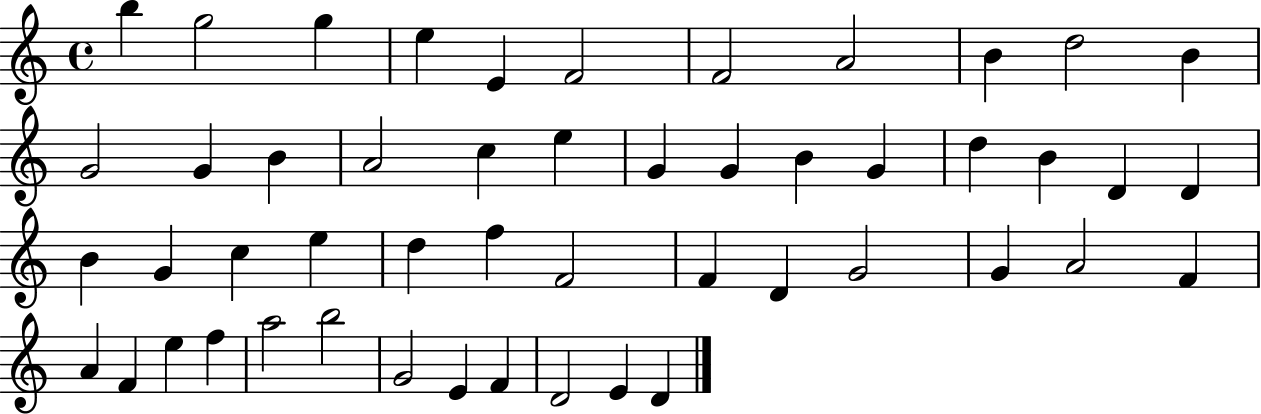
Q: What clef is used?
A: treble